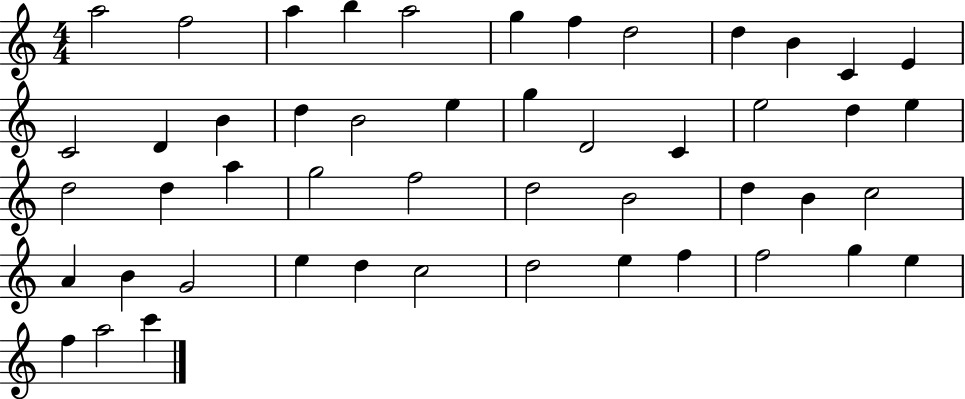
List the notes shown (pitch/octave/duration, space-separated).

A5/h F5/h A5/q B5/q A5/h G5/q F5/q D5/h D5/q B4/q C4/q E4/q C4/h D4/q B4/q D5/q B4/h E5/q G5/q D4/h C4/q E5/h D5/q E5/q D5/h D5/q A5/q G5/h F5/h D5/h B4/h D5/q B4/q C5/h A4/q B4/q G4/h E5/q D5/q C5/h D5/h E5/q F5/q F5/h G5/q E5/q F5/q A5/h C6/q